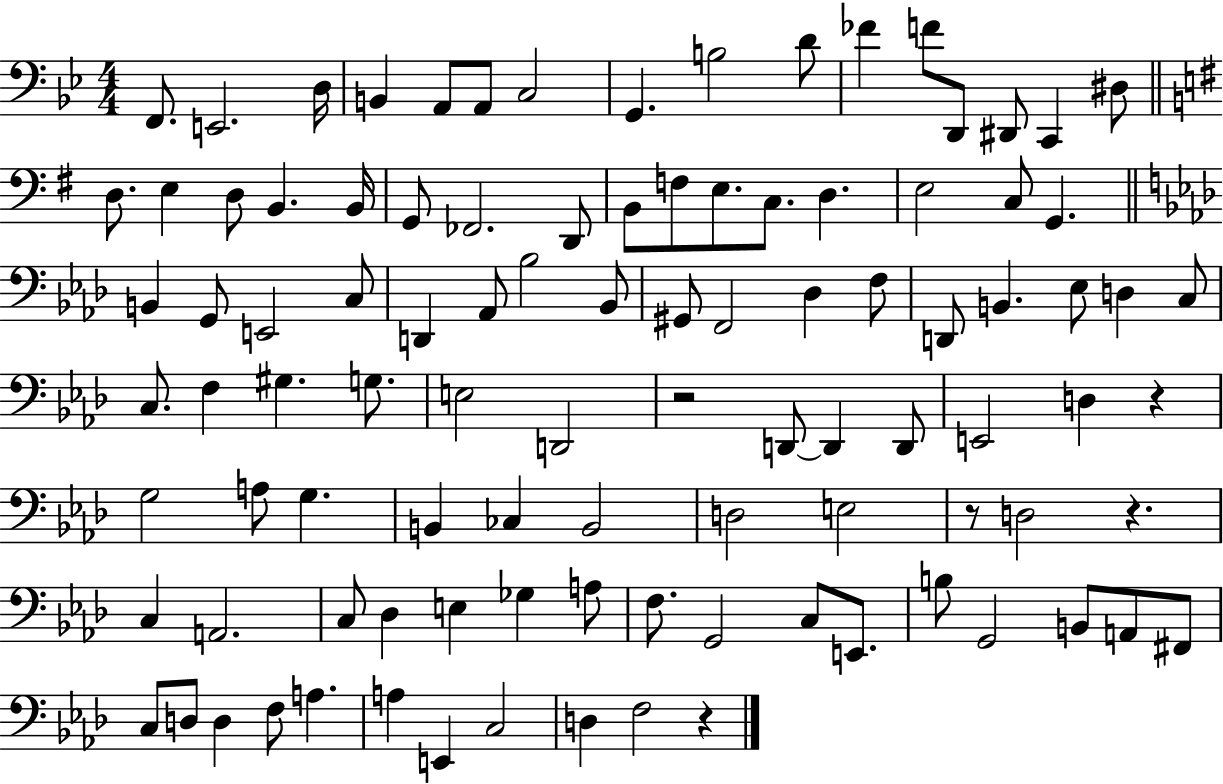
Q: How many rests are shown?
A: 5